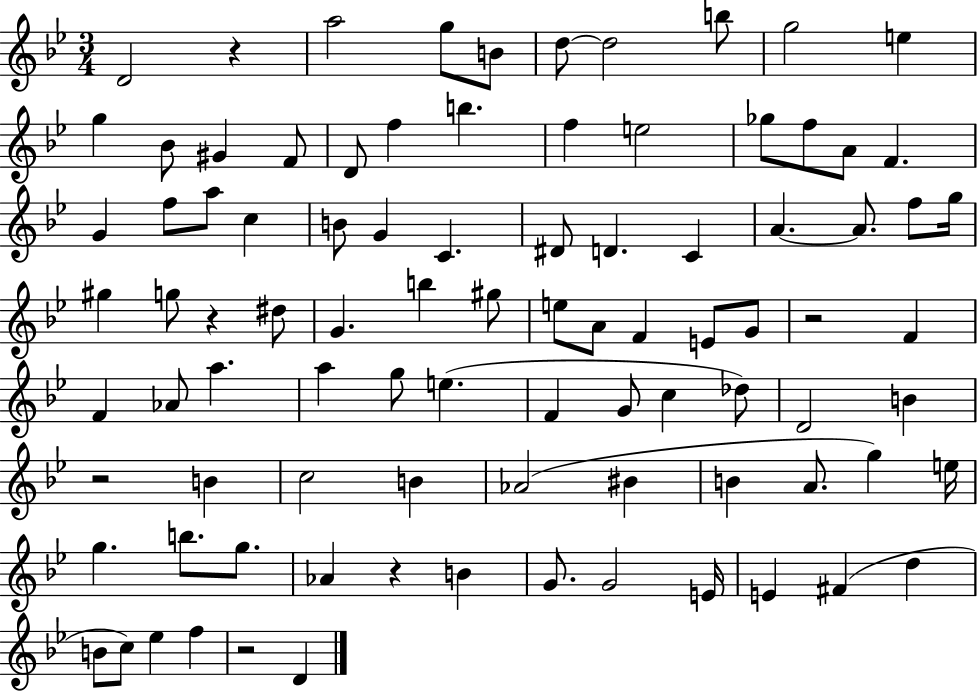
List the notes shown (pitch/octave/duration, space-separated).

D4/h R/q A5/h G5/e B4/e D5/e D5/h B5/e G5/h E5/q G5/q Bb4/e G#4/q F4/e D4/e F5/q B5/q. F5/q E5/h Gb5/e F5/e A4/e F4/q. G4/q F5/e A5/e C5/q B4/e G4/q C4/q. D#4/e D4/q. C4/q A4/q. A4/e. F5/e G5/s G#5/q G5/e R/q D#5/e G4/q. B5/q G#5/e E5/e A4/e F4/q E4/e G4/e R/h F4/q F4/q Ab4/e A5/q. A5/q G5/e E5/q. F4/q G4/e C5/q Db5/e D4/h B4/q R/h B4/q C5/h B4/q Ab4/h B#4/q B4/q A4/e. G5/q E5/s G5/q. B5/e. G5/e. Ab4/q R/q B4/q G4/e. G4/h E4/s E4/q F#4/q D5/q B4/e C5/e Eb5/q F5/q R/h D4/q